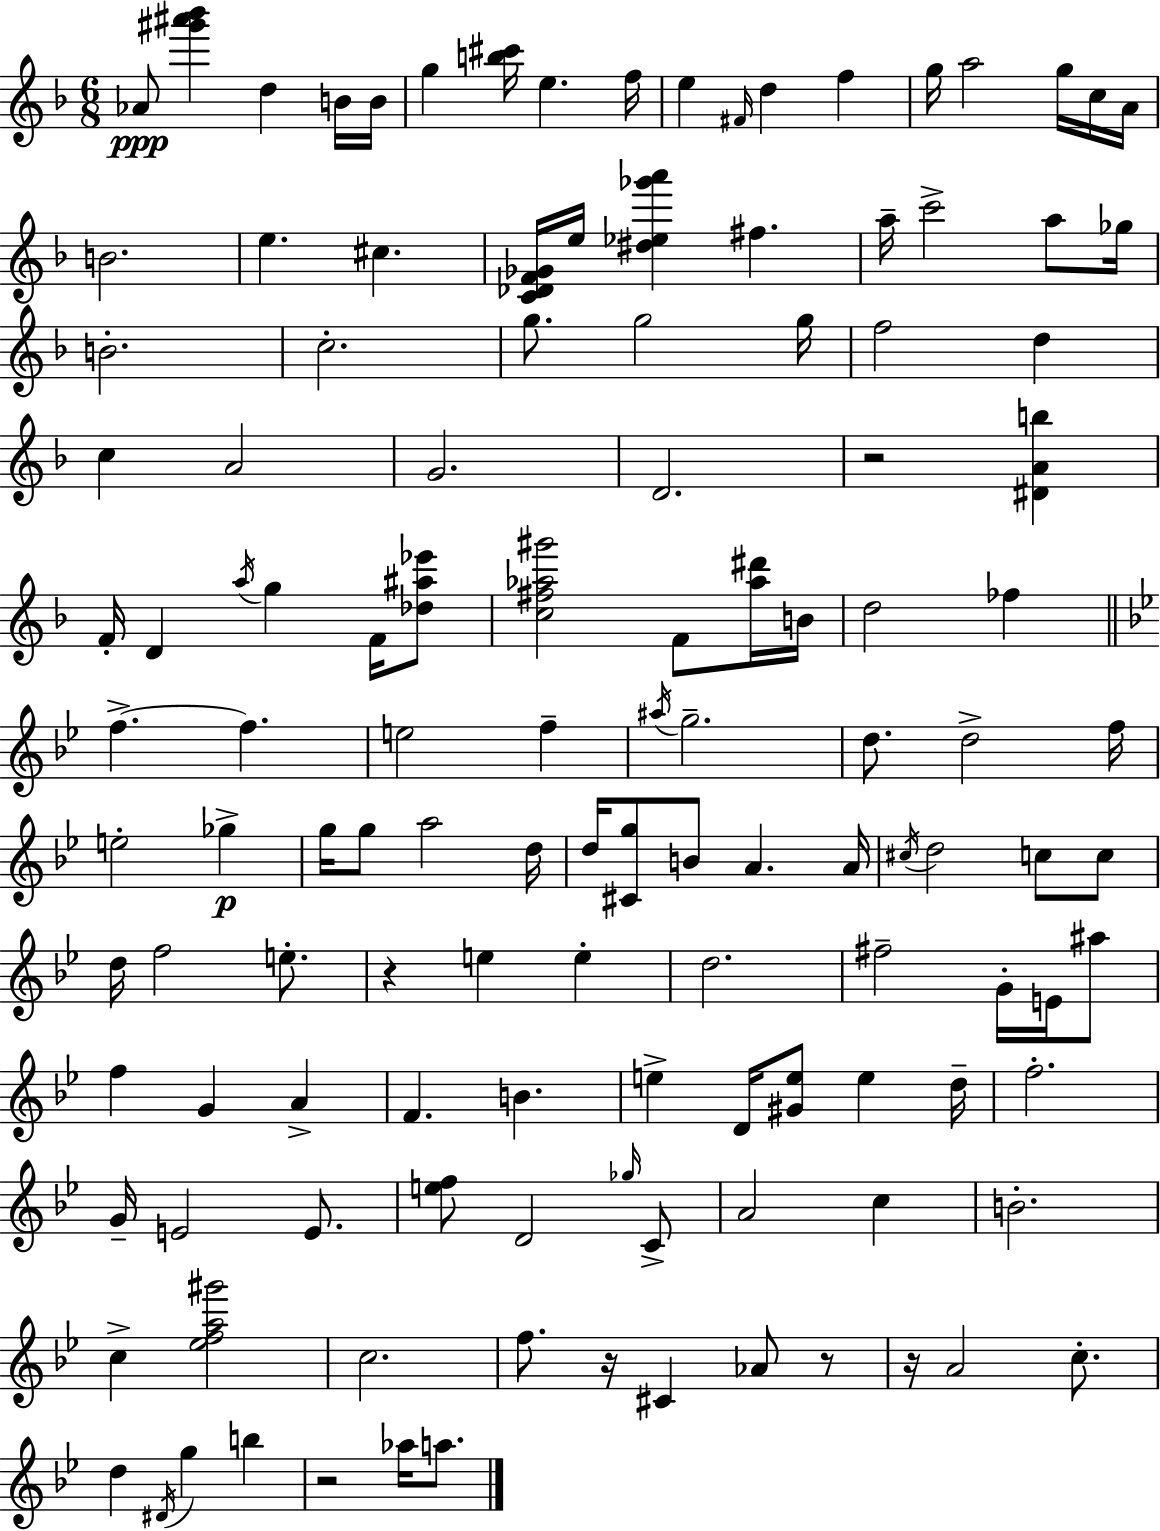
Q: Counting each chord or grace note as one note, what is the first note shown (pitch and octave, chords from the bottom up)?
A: Ab4